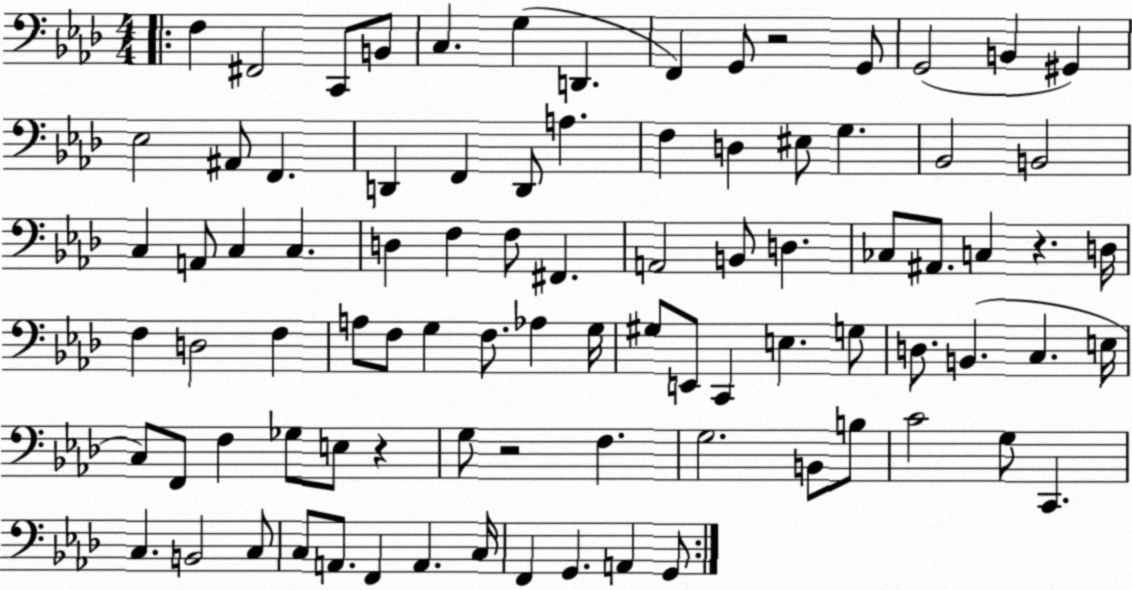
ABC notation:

X:1
T:
M:4/4
L:1/8
K:Ab clef=bass
|: F,2 ^F,,4 C,, =B,, | C,3 (G,2 =D,,3 | F,,2) G,, z4 G,, | (G,,4 =B,,2 ^G,,2) |
E,4 ^A,, F,,3 | =D,,2 F,,2 =D,, =A,3 | F,2 =D,2 ^E, G,3 | B,,4 =B,,4 |
C,2 =A,, C,2 C,3 | =D,2 F,2 F, ^F,,3 | =A,,4 =B,, =D,3 | _C, ^A,,3/2 =C,2 z3 =D,/2 |
F,2 =D,4 F,2 | =A, F, G,2 F,3/2 _A,2 G,/2 | ^G, =E,, C,,2 =E,3 =G, | =D,3/2 (=B,,3 C,3 =E,/2 |
C,) F,, F,2 _G, =E, z2 | G, z4 F,3 | G,6 =B,, =B, | C4 G, C,,3 |
C,3 =B,,4 C, | C, =A,,3/2 F,,2 =A,,3 C,/2 | F,,2 G,,3 =A,,2 G,, :|